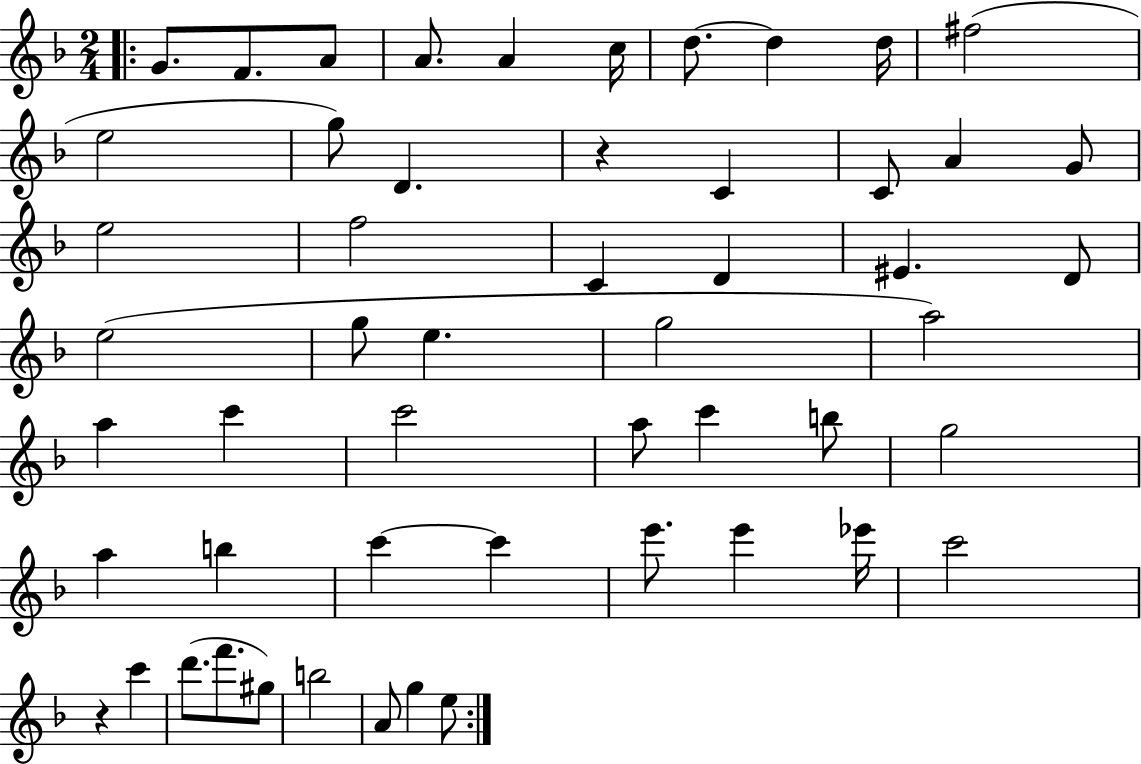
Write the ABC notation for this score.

X:1
T:
M:2/4
L:1/8
K:F
|: G3/2 F3/2 A | A3/2 A2 c/2 | d3/2- d2 d/2 | (^f4 |
e4 | g) D3 | z2 C2 | C A2 G |
e4 | f4 | C2 D2 | ^E3 D |
(e4 | g e3 | g4 | a4) |
a2 c'2 | c'4 | a c'2 =b | g4 |
a2 =b2 | c'2- c'2 | e'3/2 e'2 _e'/2 | c'4 |
z2 c'2 | (d'3/2 f'3/2 ^g) | =b4 | A g2 e :|